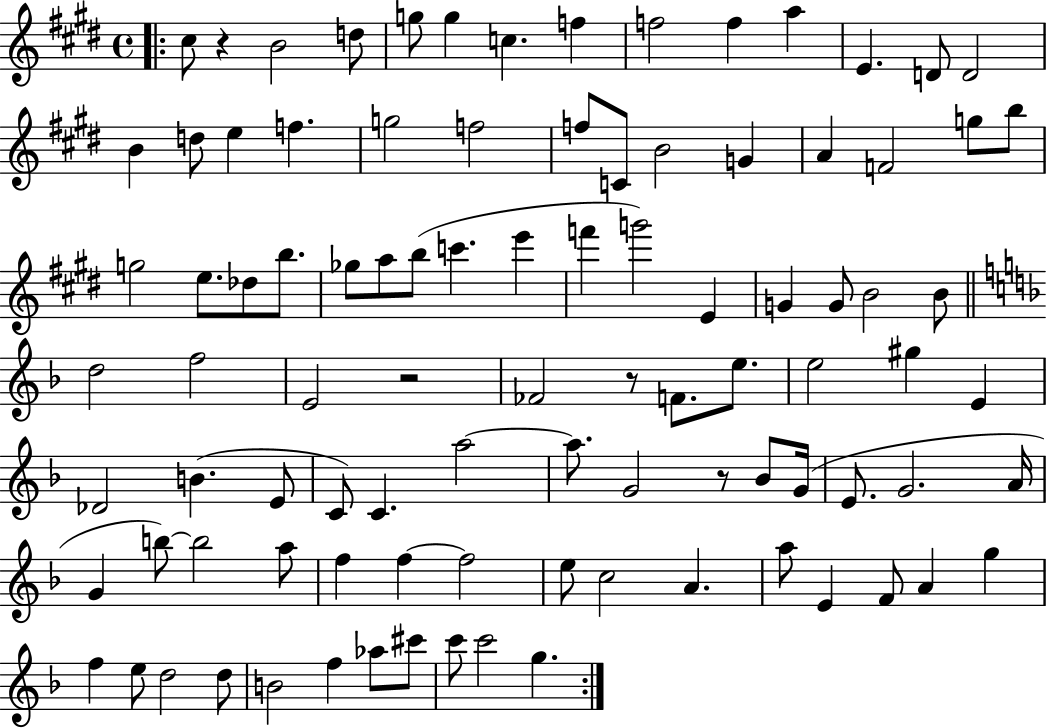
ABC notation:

X:1
T:
M:C
L:1/8
K:E
|: c z2 B4 =d | =g =g2 =c3 =f2 | =f4 =f2 a2 | E3 =D =D4 |
B2 =d e2 =f3 | =g4 =f4 | =f =C B4 =G2 | A2 =F4 =g b |
=g4 e3/2 _d b3/2 | _g a (b =c'3 e'2 | =f'2 =g'4) E2 | =G2 =G B4 B ||
K:F
d4 f4 | E4 z4 | _F4 z =F3/2 e3/2 | e4 ^g2 E2 |
_D4 (=B3 E | C) C3 a4- | a3/2 G4 z B (G/2 | E3/2 G6 A/2 |
G2 =b-) =b4 a | f2 f2- f4 | e c4 A3 | a E2 F A2 g2 |
f2 e d4 d | =B4 f2 _a ^c' | c' c'4 g3 :|